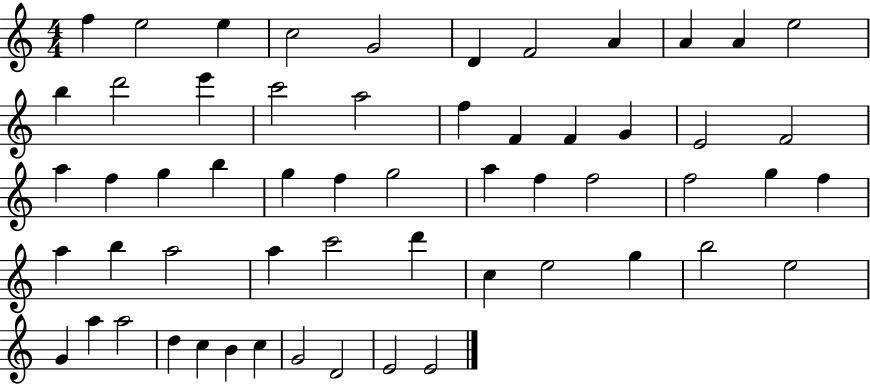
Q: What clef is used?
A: treble